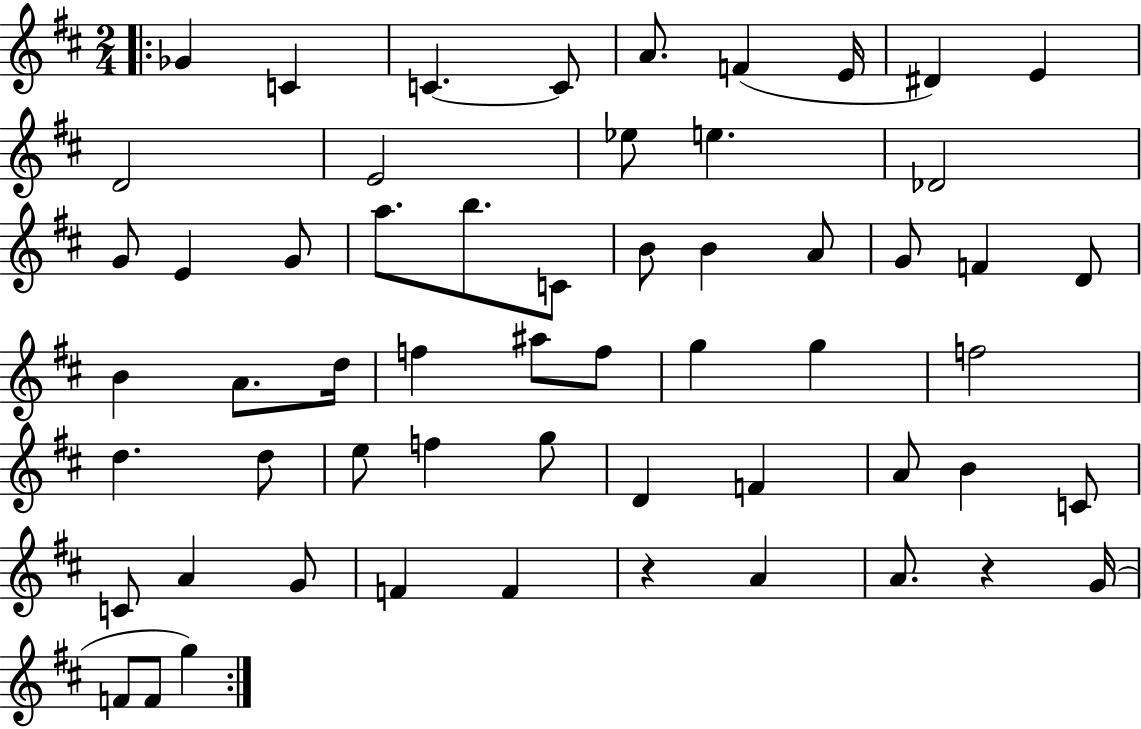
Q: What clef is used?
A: treble